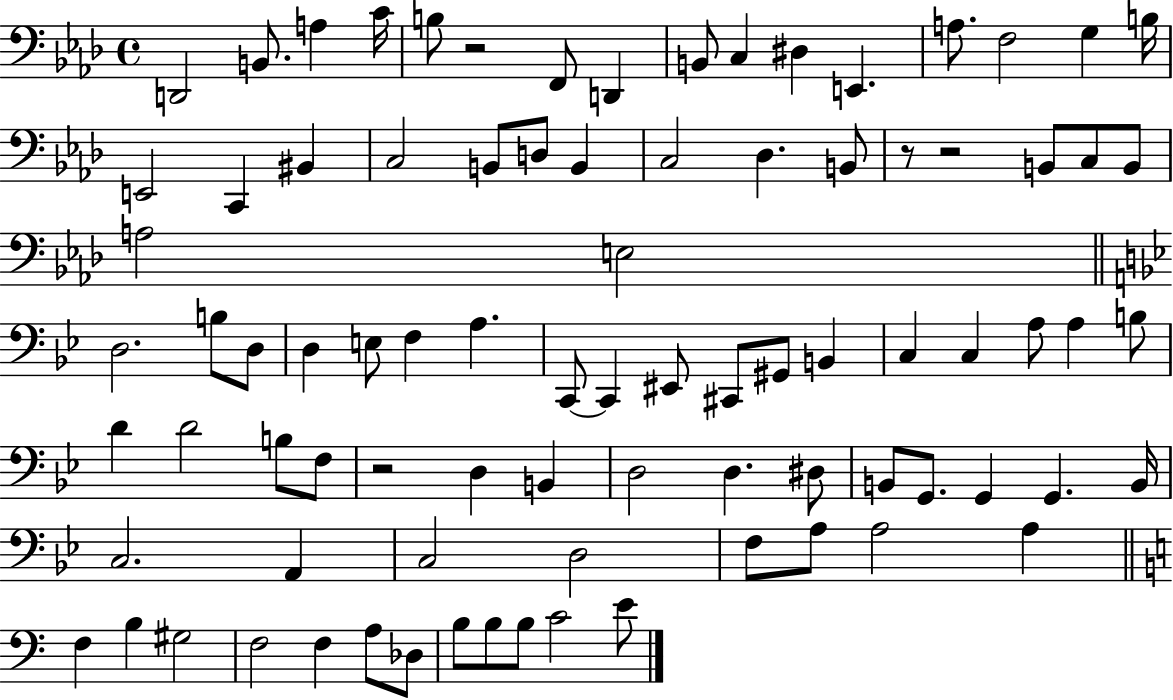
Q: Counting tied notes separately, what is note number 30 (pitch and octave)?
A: E3